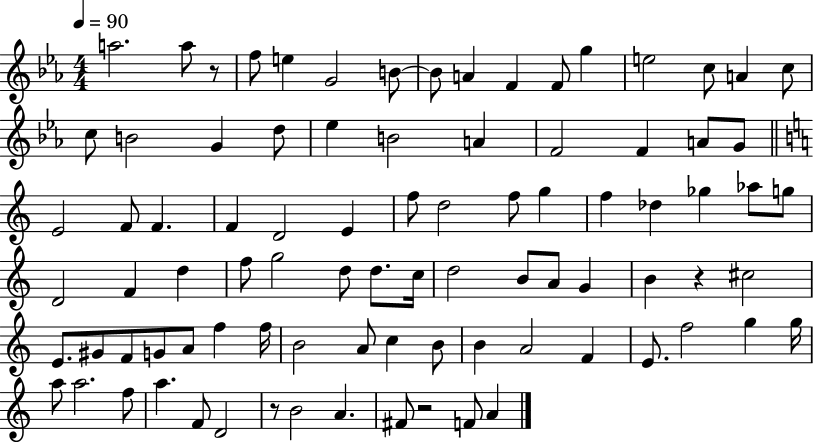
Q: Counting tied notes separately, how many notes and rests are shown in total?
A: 88